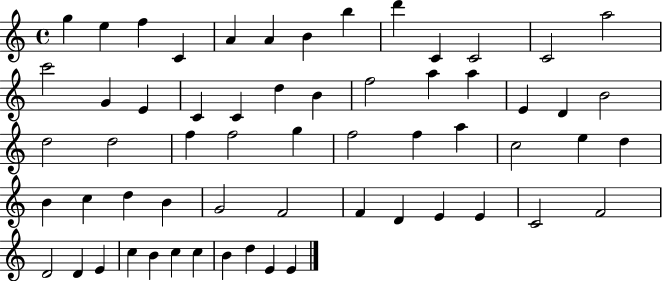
G5/q E5/q F5/q C4/q A4/q A4/q B4/q B5/q D6/q C4/q C4/h C4/h A5/h C6/h G4/q E4/q C4/q C4/q D5/q B4/q F5/h A5/q A5/q E4/q D4/q B4/h D5/h D5/h F5/q F5/h G5/q F5/h F5/q A5/q C5/h E5/q D5/q B4/q C5/q D5/q B4/q G4/h F4/h F4/q D4/q E4/q E4/q C4/h F4/h D4/h D4/q E4/q C5/q B4/q C5/q C5/q B4/q D5/q E4/q E4/q